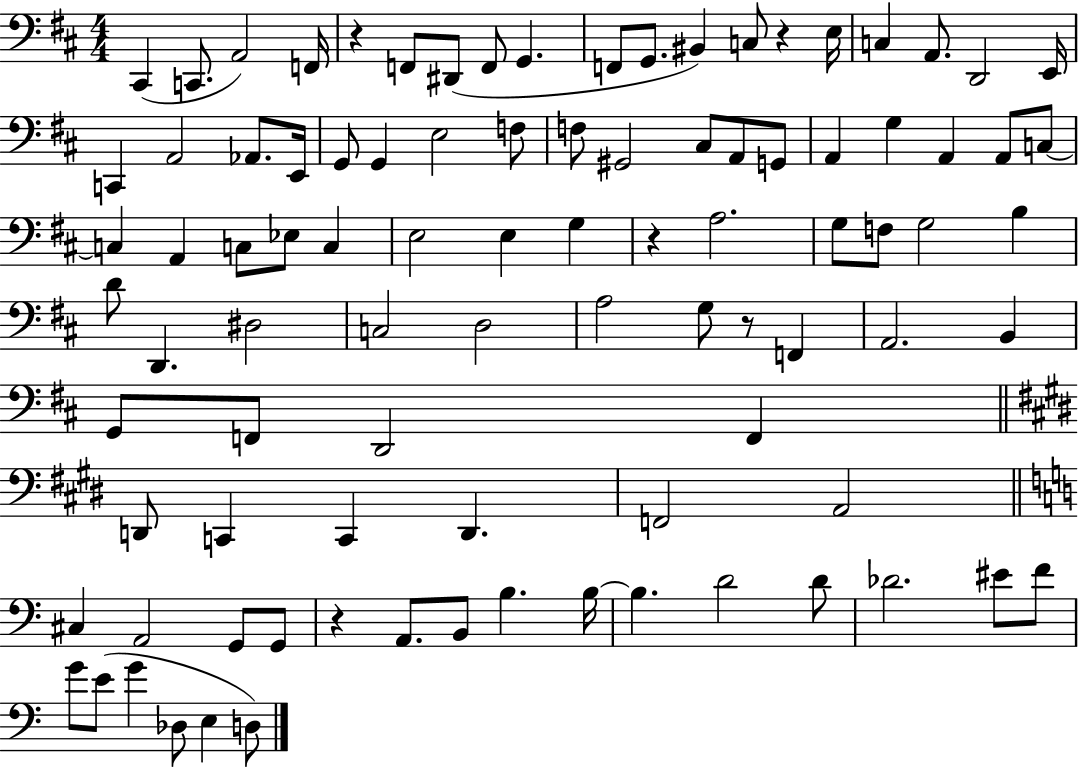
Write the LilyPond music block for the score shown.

{
  \clef bass
  \numericTimeSignature
  \time 4/4
  \key d \major
  cis,4( c,8. a,2) f,16 | r4 f,8 dis,8( f,8 g,4. | f,8 g,8. bis,4) c8 r4 e16 | c4 a,8. d,2 e,16 | \break c,4 a,2 aes,8. e,16 | g,8 g,4 e2 f8 | f8 gis,2 cis8 a,8 g,8 | a,4 g4 a,4 a,8 c8~ | \break c4 a,4 c8 ees8 c4 | e2 e4 g4 | r4 a2. | g8 f8 g2 b4 | \break d'8 d,4. dis2 | c2 d2 | a2 g8 r8 f,4 | a,2. b,4 | \break g,8 f,8 d,2 f,4 | \bar "||" \break \key e \major d,8 c,4 c,4 d,4. | f,2 a,2 | \bar "||" \break \key c \major cis4 a,2 g,8 g,8 | r4 a,8. b,8 b4. b16~ | b4. d'2 d'8 | des'2. eis'8 f'8 | \break g'8 e'8( g'4 des8 e4 d8) | \bar "|."
}